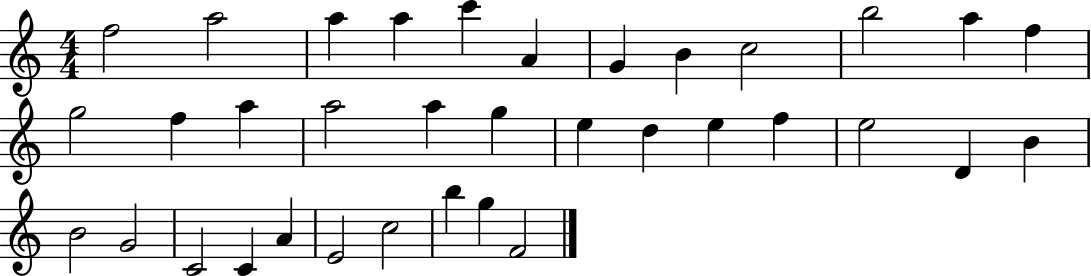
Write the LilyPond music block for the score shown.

{
  \clef treble
  \numericTimeSignature
  \time 4/4
  \key c \major
  f''2 a''2 | a''4 a''4 c'''4 a'4 | g'4 b'4 c''2 | b''2 a''4 f''4 | \break g''2 f''4 a''4 | a''2 a''4 g''4 | e''4 d''4 e''4 f''4 | e''2 d'4 b'4 | \break b'2 g'2 | c'2 c'4 a'4 | e'2 c''2 | b''4 g''4 f'2 | \break \bar "|."
}